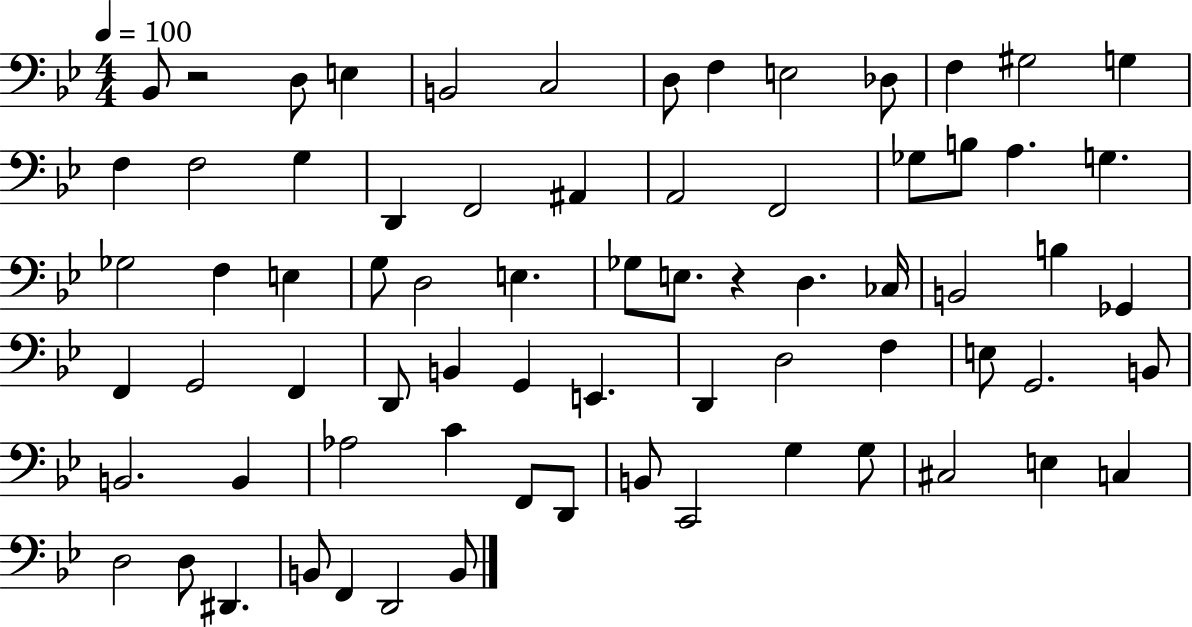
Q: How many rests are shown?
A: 2